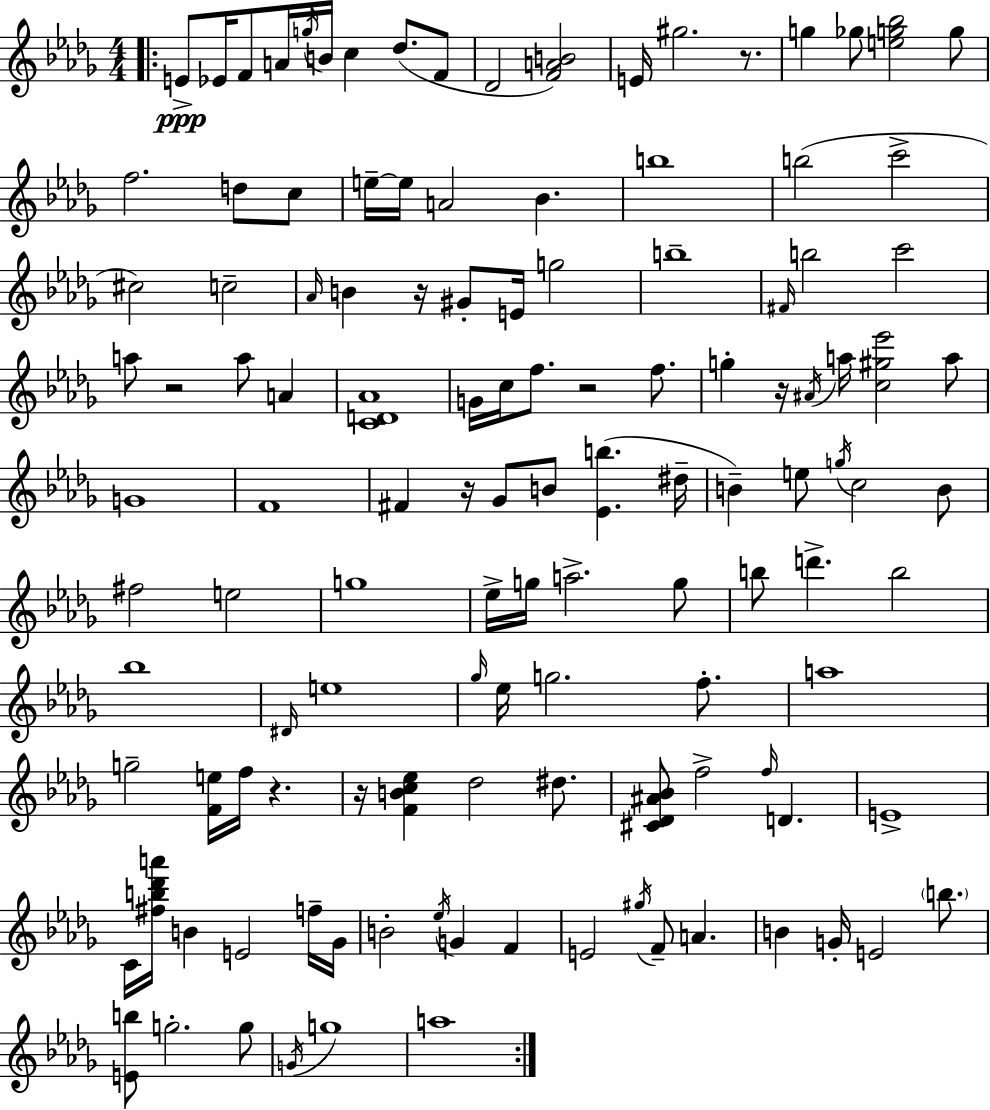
E4/e Eb4/s F4/e A4/s {G5/s} B4/s C5/q Db5/e. F4/e Db4/h [F4,A4,B4]/h E4/s G#5/h. R/e. G5/q Gb5/e [E5,G5,Bb5]/h G5/e F5/h. D5/e C5/e E5/s E5/s A4/h Bb4/q. B5/w B5/h C6/h C#5/h C5/h {Ab4/s} B4/q R/s G#4/e E4/s G5/h B5/w {F#4/s} B5/h C6/h A5/e R/h A5/e A4/q [C4,D4,Ab4]/w G4/s C5/s F5/e. R/h F5/e. G5/q R/s {A#4/s} A5/s [C5,G#5,Eb6]/h A5/e G4/w F4/w F#4/q R/s Gb4/e B4/e [Eb4,B5]/q. D#5/s B4/q E5/e {G5/s} C5/h B4/e F#5/h E5/h G5/w Eb5/s G5/s A5/h. G5/e B5/e D6/q. B5/h Bb5/w {D#4/s} E5/w {Gb5/s} Eb5/s G5/h. F5/e. A5/w G5/h [F4,E5]/s F5/s R/q. R/s [F4,B4,C5,Eb5]/q Db5/h D#5/e. [C#4,Db4,A#4,Bb4]/e F5/h {F5/s} D4/q. E4/w C4/s [F#5,B5,Db6,A6]/s B4/q E4/h F5/s Gb4/s B4/h {Eb5/s} G4/q F4/q E4/h {G#5/s} F4/e A4/q. B4/q G4/s E4/h B5/e. [E4,B5]/e G5/h. G5/e {G4/s} G5/w A5/w